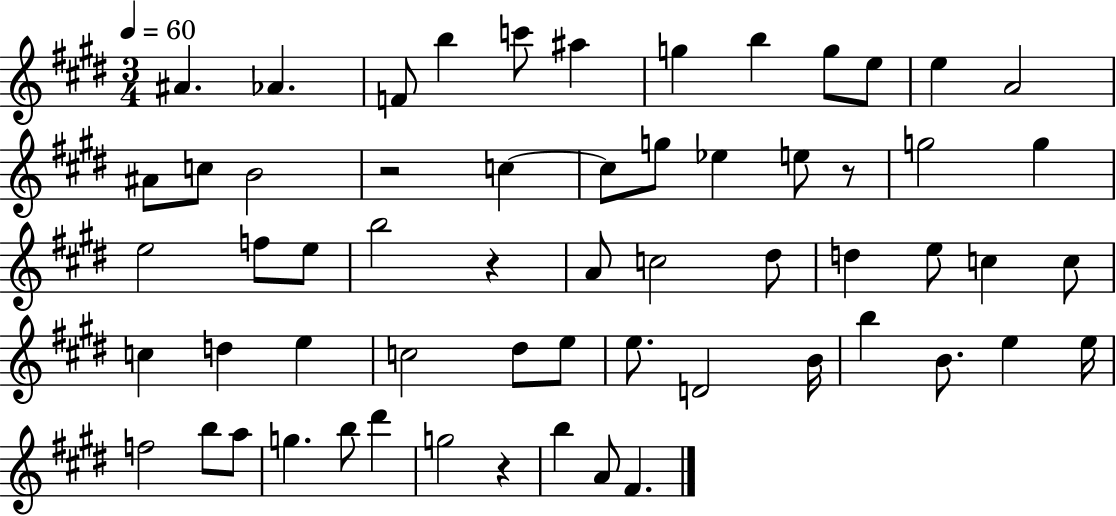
X:1
T:
M:3/4
L:1/8
Q:1/4=60
K:E
^A3 _A3 | =F b2 =c' ^a2 | =g2 b2 =g e | e2 A4 |
^A =c B4 | z4 =c2- | =c =g _e2 =e z | =g4 =g2 |
e4 =f e | b4 z2 | A =c4 d | =d2 e =c2 =c |
=c2 =d2 e2 | =c4 d e | e3/2 =D4 B/2 | b2 B3/2 e2 e/2 |
=f4 b a | =g3 b d'2 | =g4 z2 | b2 A F3 |]